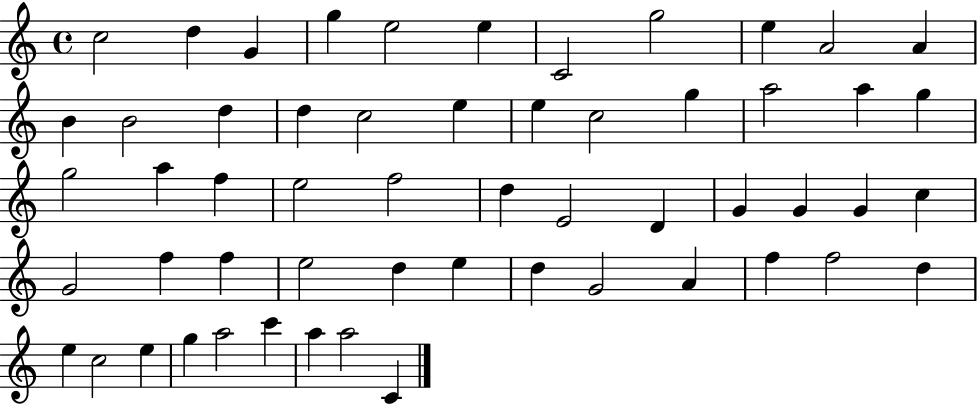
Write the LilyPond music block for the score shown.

{
  \clef treble
  \time 4/4
  \defaultTimeSignature
  \key c \major
  c''2 d''4 g'4 | g''4 e''2 e''4 | c'2 g''2 | e''4 a'2 a'4 | \break b'4 b'2 d''4 | d''4 c''2 e''4 | e''4 c''2 g''4 | a''2 a''4 g''4 | \break g''2 a''4 f''4 | e''2 f''2 | d''4 e'2 d'4 | g'4 g'4 g'4 c''4 | \break g'2 f''4 f''4 | e''2 d''4 e''4 | d''4 g'2 a'4 | f''4 f''2 d''4 | \break e''4 c''2 e''4 | g''4 a''2 c'''4 | a''4 a''2 c'4 | \bar "|."
}